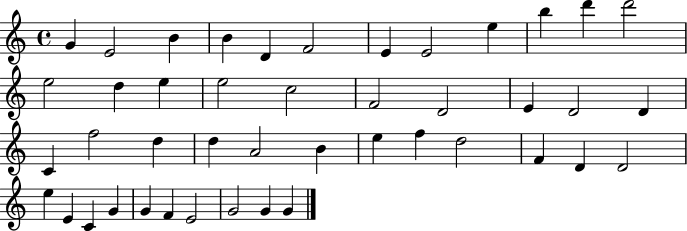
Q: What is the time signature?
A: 4/4